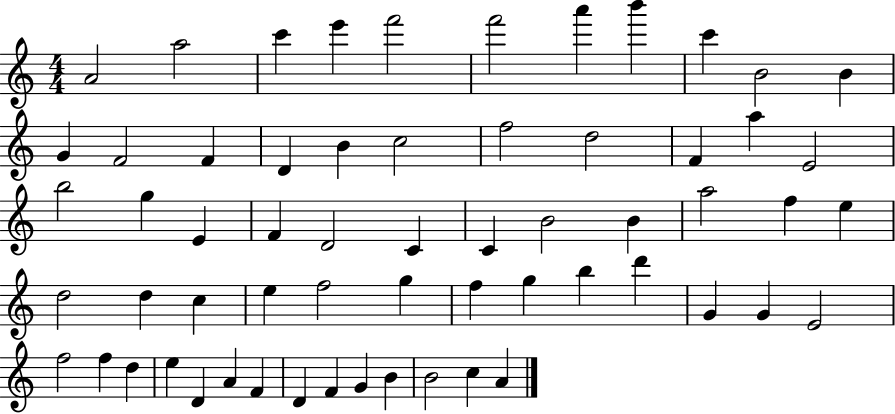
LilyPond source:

{
  \clef treble
  \numericTimeSignature
  \time 4/4
  \key c \major
  a'2 a''2 | c'''4 e'''4 f'''2 | f'''2 a'''4 b'''4 | c'''4 b'2 b'4 | \break g'4 f'2 f'4 | d'4 b'4 c''2 | f''2 d''2 | f'4 a''4 e'2 | \break b''2 g''4 e'4 | f'4 d'2 c'4 | c'4 b'2 b'4 | a''2 f''4 e''4 | \break d''2 d''4 c''4 | e''4 f''2 g''4 | f''4 g''4 b''4 d'''4 | g'4 g'4 e'2 | \break f''2 f''4 d''4 | e''4 d'4 a'4 f'4 | d'4 f'4 g'4 b'4 | b'2 c''4 a'4 | \break \bar "|."
}